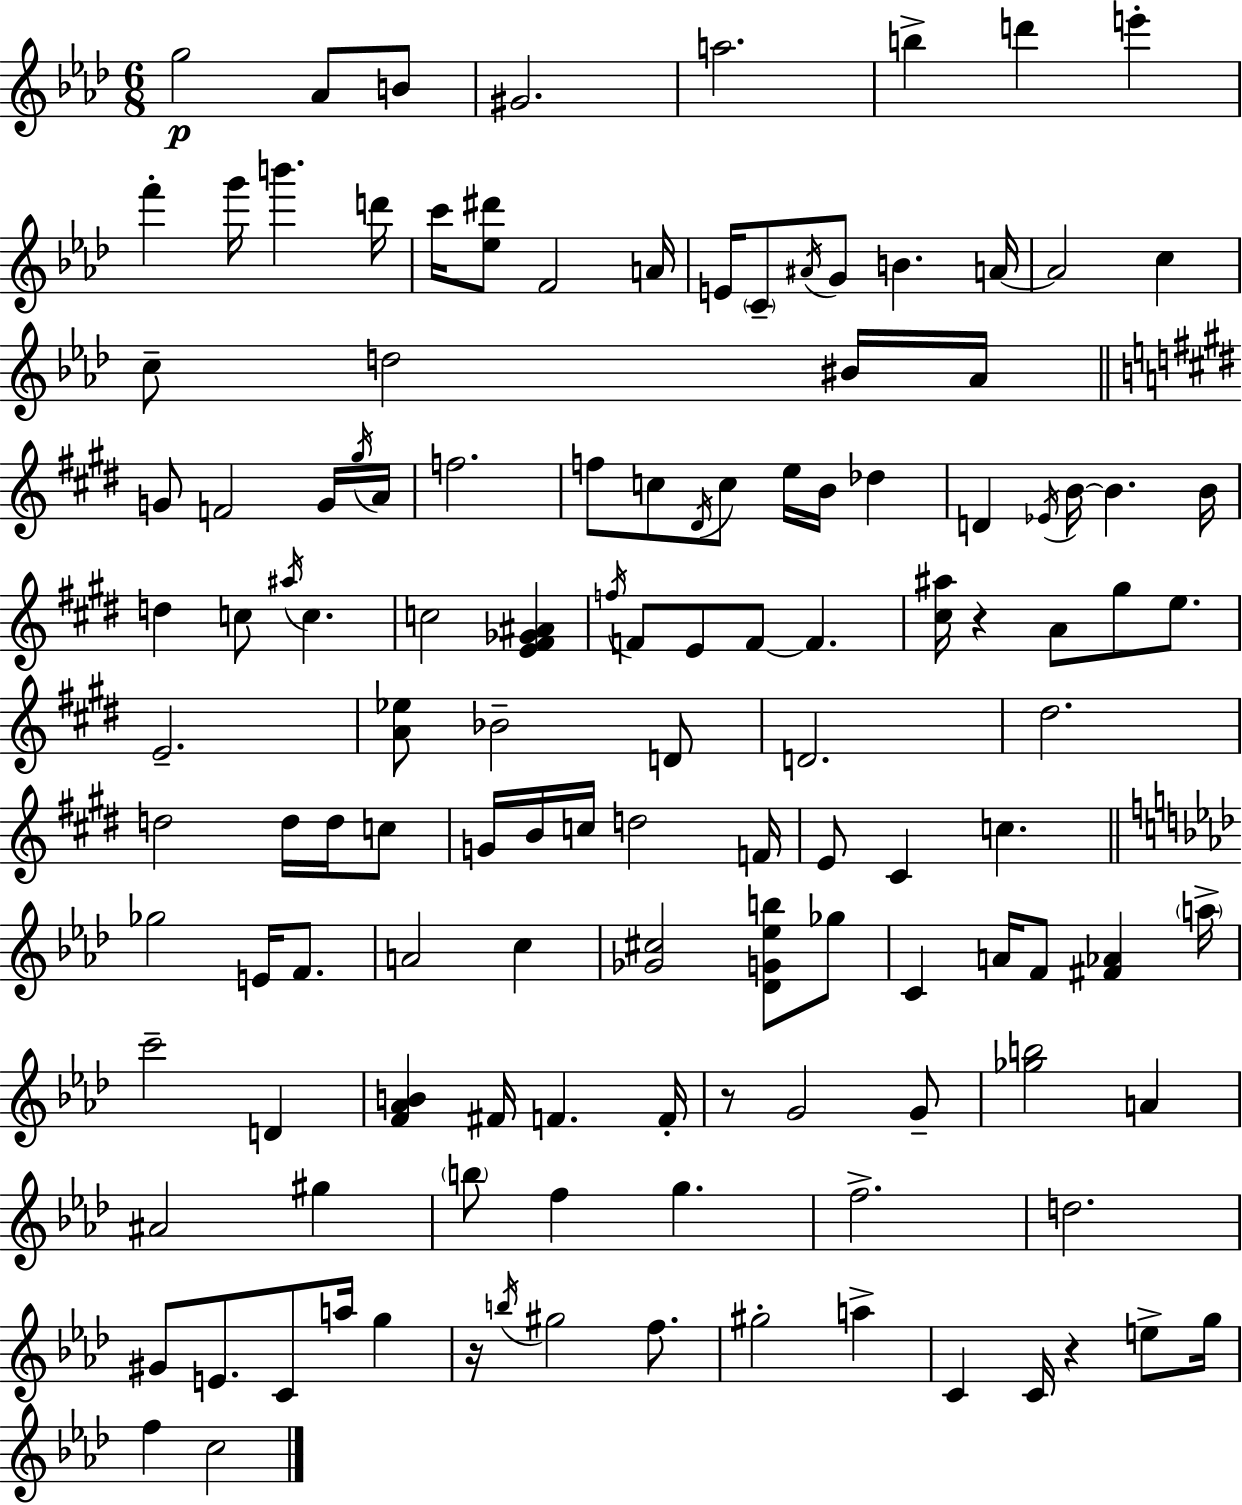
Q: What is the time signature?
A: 6/8